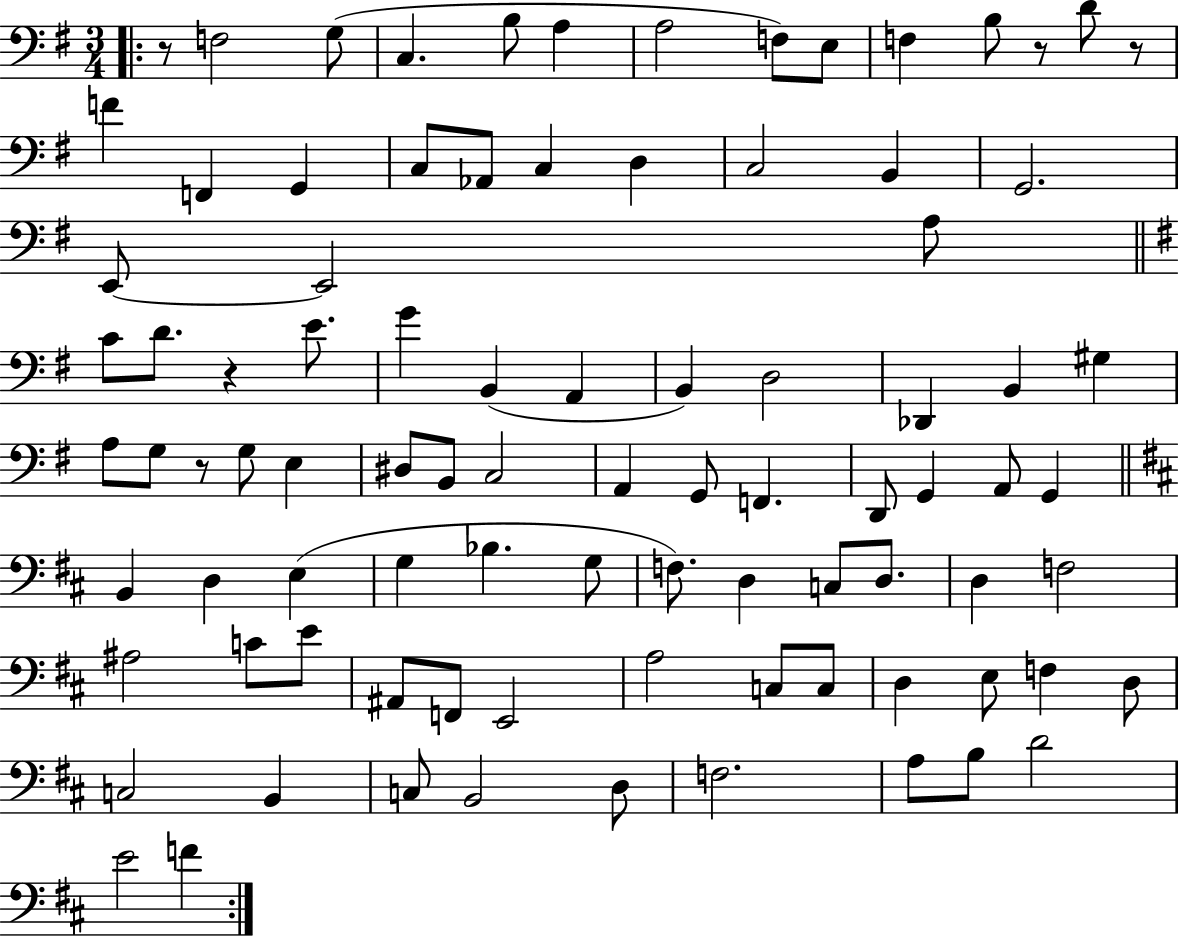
{
  \clef bass
  \numericTimeSignature
  \time 3/4
  \key g \major
  \repeat volta 2 { \bar ".|:" r8 f2 g8( | c4. b8 a4 | a2 f8) e8 | f4 b8 r8 d'8 r8 | \break f'4 f,4 g,4 | c8 aes,8 c4 d4 | c2 b,4 | g,2. | \break e,8~ e,2 a8 | \bar "||" \break \key e \minor c'8 d'8. r4 e'8. | g'4 b,4( a,4 | b,4) d2 | des,4 b,4 gis4 | \break a8 g8 r8 g8 e4 | dis8 b,8 c2 | a,4 g,8 f,4. | d,8 g,4 a,8 g,4 | \break \bar "||" \break \key d \major b,4 d4 e4( | g4 bes4. g8 | f8.) d4 c8 d8. | d4 f2 | \break ais2 c'8 e'8 | ais,8 f,8 e,2 | a2 c8 c8 | d4 e8 f4 d8 | \break c2 b,4 | c8 b,2 d8 | f2. | a8 b8 d'2 | \break e'2 f'4 | }
}